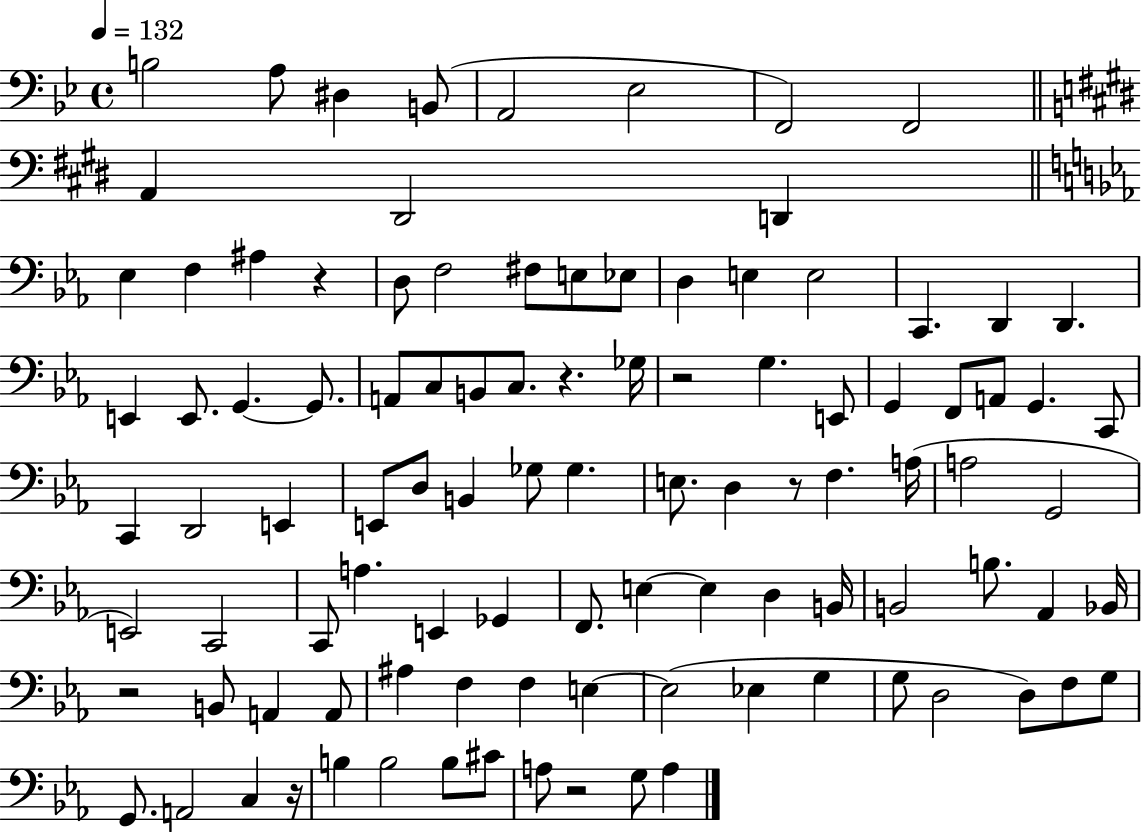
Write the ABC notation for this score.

X:1
T:
M:C
L:1/8
Q:1/4=132
K:Bb clef=bass
=B,4 A, ^D,2 (=B,, | A,,4 E,4 | F,,4) F,,4 ||
K:E clef=bass
A,,2 D,,4 =D,,2 ||
K:Eb clef=bass
E,2 F,2 ^A,2 z2 | D, F,4 ^F, =E, _E, | D,2 =E,2 =E,4 | C,,3 D,,2 D,,3 |
=E,,2 =E,,3/2 G,,3- G,,3/2 | =A,, C, =B,, C,3/2 z3 _G,/2 | z4 G,3 =E,, | G,,2 F,, =A,, G,,3 C,, |
C,,2 D,,4 =E,,2 | =E,, D, =B,,2 _G, _G,3 | =E,3/2 D,2 z F,3 (=A,/2 | =A,4 G,,4 |
=E,,4) C,,4 | C,, =A,3 =E,,2 _G,,2 | F,,3/2 =E,2- =E,2 D,2 =B,,/2 | =B,,4 =B,3/2 A,,2 _B,,/2 |
z4 =B,, =A,,2 =A,, | ^A,2 F,2 F,2 =E,2- | (=E,4 _E,2 G,2 | G, D,4 D,) F, G, |
G,,3/2 =A,,4 C,2 z/2 | =B,2 =B,4 =B, ^C | =A, z4 G, =A,2 |]